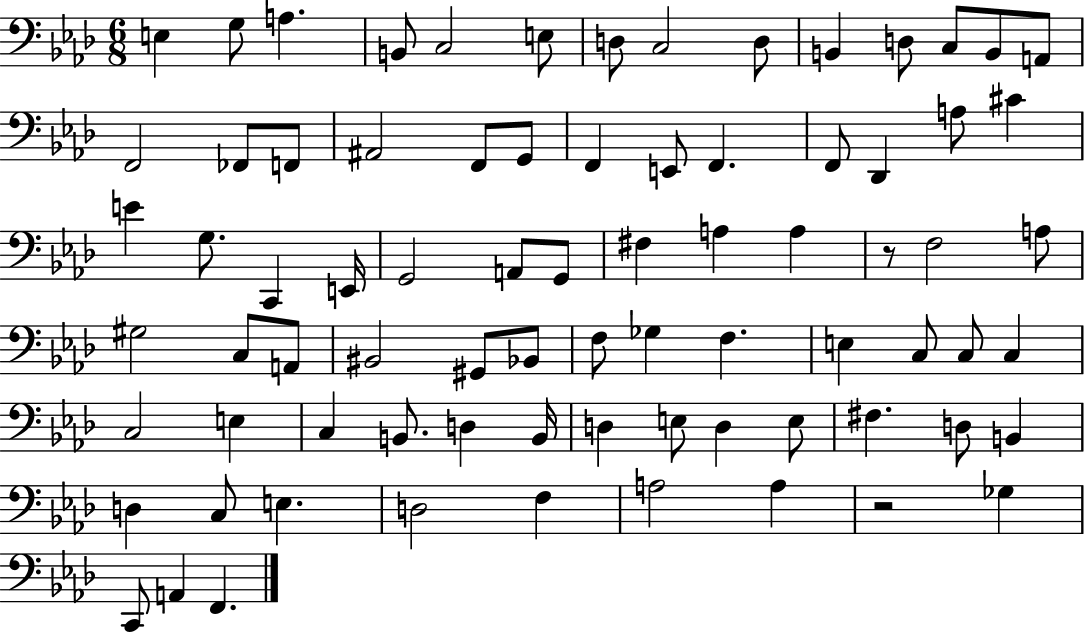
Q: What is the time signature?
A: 6/8